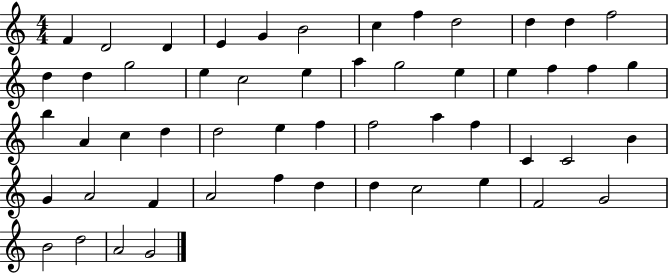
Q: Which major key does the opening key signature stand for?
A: C major